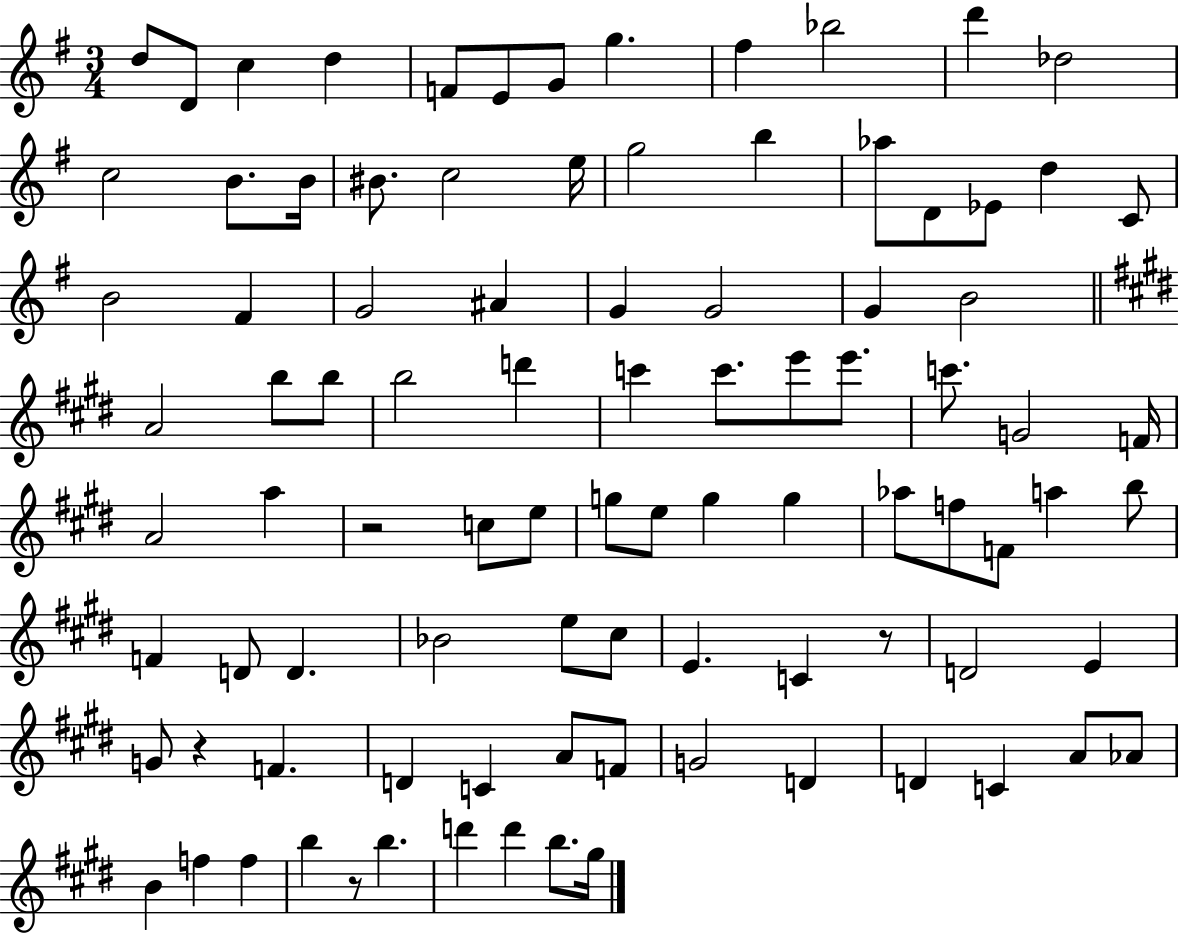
{
  \clef treble
  \numericTimeSignature
  \time 3/4
  \key g \major
  d''8 d'8 c''4 d''4 | f'8 e'8 g'8 g''4. | fis''4 bes''2 | d'''4 des''2 | \break c''2 b'8. b'16 | bis'8. c''2 e''16 | g''2 b''4 | aes''8 d'8 ees'8 d''4 c'8 | \break b'2 fis'4 | g'2 ais'4 | g'4 g'2 | g'4 b'2 | \break \bar "||" \break \key e \major a'2 b''8 b''8 | b''2 d'''4 | c'''4 c'''8. e'''8 e'''8. | c'''8. g'2 f'16 | \break a'2 a''4 | r2 c''8 e''8 | g''8 e''8 g''4 g''4 | aes''8 f''8 f'8 a''4 b''8 | \break f'4 d'8 d'4. | bes'2 e''8 cis''8 | e'4. c'4 r8 | d'2 e'4 | \break g'8 r4 f'4. | d'4 c'4 a'8 f'8 | g'2 d'4 | d'4 c'4 a'8 aes'8 | \break b'4 f''4 f''4 | b''4 r8 b''4. | d'''4 d'''4 b''8. gis''16 | \bar "|."
}